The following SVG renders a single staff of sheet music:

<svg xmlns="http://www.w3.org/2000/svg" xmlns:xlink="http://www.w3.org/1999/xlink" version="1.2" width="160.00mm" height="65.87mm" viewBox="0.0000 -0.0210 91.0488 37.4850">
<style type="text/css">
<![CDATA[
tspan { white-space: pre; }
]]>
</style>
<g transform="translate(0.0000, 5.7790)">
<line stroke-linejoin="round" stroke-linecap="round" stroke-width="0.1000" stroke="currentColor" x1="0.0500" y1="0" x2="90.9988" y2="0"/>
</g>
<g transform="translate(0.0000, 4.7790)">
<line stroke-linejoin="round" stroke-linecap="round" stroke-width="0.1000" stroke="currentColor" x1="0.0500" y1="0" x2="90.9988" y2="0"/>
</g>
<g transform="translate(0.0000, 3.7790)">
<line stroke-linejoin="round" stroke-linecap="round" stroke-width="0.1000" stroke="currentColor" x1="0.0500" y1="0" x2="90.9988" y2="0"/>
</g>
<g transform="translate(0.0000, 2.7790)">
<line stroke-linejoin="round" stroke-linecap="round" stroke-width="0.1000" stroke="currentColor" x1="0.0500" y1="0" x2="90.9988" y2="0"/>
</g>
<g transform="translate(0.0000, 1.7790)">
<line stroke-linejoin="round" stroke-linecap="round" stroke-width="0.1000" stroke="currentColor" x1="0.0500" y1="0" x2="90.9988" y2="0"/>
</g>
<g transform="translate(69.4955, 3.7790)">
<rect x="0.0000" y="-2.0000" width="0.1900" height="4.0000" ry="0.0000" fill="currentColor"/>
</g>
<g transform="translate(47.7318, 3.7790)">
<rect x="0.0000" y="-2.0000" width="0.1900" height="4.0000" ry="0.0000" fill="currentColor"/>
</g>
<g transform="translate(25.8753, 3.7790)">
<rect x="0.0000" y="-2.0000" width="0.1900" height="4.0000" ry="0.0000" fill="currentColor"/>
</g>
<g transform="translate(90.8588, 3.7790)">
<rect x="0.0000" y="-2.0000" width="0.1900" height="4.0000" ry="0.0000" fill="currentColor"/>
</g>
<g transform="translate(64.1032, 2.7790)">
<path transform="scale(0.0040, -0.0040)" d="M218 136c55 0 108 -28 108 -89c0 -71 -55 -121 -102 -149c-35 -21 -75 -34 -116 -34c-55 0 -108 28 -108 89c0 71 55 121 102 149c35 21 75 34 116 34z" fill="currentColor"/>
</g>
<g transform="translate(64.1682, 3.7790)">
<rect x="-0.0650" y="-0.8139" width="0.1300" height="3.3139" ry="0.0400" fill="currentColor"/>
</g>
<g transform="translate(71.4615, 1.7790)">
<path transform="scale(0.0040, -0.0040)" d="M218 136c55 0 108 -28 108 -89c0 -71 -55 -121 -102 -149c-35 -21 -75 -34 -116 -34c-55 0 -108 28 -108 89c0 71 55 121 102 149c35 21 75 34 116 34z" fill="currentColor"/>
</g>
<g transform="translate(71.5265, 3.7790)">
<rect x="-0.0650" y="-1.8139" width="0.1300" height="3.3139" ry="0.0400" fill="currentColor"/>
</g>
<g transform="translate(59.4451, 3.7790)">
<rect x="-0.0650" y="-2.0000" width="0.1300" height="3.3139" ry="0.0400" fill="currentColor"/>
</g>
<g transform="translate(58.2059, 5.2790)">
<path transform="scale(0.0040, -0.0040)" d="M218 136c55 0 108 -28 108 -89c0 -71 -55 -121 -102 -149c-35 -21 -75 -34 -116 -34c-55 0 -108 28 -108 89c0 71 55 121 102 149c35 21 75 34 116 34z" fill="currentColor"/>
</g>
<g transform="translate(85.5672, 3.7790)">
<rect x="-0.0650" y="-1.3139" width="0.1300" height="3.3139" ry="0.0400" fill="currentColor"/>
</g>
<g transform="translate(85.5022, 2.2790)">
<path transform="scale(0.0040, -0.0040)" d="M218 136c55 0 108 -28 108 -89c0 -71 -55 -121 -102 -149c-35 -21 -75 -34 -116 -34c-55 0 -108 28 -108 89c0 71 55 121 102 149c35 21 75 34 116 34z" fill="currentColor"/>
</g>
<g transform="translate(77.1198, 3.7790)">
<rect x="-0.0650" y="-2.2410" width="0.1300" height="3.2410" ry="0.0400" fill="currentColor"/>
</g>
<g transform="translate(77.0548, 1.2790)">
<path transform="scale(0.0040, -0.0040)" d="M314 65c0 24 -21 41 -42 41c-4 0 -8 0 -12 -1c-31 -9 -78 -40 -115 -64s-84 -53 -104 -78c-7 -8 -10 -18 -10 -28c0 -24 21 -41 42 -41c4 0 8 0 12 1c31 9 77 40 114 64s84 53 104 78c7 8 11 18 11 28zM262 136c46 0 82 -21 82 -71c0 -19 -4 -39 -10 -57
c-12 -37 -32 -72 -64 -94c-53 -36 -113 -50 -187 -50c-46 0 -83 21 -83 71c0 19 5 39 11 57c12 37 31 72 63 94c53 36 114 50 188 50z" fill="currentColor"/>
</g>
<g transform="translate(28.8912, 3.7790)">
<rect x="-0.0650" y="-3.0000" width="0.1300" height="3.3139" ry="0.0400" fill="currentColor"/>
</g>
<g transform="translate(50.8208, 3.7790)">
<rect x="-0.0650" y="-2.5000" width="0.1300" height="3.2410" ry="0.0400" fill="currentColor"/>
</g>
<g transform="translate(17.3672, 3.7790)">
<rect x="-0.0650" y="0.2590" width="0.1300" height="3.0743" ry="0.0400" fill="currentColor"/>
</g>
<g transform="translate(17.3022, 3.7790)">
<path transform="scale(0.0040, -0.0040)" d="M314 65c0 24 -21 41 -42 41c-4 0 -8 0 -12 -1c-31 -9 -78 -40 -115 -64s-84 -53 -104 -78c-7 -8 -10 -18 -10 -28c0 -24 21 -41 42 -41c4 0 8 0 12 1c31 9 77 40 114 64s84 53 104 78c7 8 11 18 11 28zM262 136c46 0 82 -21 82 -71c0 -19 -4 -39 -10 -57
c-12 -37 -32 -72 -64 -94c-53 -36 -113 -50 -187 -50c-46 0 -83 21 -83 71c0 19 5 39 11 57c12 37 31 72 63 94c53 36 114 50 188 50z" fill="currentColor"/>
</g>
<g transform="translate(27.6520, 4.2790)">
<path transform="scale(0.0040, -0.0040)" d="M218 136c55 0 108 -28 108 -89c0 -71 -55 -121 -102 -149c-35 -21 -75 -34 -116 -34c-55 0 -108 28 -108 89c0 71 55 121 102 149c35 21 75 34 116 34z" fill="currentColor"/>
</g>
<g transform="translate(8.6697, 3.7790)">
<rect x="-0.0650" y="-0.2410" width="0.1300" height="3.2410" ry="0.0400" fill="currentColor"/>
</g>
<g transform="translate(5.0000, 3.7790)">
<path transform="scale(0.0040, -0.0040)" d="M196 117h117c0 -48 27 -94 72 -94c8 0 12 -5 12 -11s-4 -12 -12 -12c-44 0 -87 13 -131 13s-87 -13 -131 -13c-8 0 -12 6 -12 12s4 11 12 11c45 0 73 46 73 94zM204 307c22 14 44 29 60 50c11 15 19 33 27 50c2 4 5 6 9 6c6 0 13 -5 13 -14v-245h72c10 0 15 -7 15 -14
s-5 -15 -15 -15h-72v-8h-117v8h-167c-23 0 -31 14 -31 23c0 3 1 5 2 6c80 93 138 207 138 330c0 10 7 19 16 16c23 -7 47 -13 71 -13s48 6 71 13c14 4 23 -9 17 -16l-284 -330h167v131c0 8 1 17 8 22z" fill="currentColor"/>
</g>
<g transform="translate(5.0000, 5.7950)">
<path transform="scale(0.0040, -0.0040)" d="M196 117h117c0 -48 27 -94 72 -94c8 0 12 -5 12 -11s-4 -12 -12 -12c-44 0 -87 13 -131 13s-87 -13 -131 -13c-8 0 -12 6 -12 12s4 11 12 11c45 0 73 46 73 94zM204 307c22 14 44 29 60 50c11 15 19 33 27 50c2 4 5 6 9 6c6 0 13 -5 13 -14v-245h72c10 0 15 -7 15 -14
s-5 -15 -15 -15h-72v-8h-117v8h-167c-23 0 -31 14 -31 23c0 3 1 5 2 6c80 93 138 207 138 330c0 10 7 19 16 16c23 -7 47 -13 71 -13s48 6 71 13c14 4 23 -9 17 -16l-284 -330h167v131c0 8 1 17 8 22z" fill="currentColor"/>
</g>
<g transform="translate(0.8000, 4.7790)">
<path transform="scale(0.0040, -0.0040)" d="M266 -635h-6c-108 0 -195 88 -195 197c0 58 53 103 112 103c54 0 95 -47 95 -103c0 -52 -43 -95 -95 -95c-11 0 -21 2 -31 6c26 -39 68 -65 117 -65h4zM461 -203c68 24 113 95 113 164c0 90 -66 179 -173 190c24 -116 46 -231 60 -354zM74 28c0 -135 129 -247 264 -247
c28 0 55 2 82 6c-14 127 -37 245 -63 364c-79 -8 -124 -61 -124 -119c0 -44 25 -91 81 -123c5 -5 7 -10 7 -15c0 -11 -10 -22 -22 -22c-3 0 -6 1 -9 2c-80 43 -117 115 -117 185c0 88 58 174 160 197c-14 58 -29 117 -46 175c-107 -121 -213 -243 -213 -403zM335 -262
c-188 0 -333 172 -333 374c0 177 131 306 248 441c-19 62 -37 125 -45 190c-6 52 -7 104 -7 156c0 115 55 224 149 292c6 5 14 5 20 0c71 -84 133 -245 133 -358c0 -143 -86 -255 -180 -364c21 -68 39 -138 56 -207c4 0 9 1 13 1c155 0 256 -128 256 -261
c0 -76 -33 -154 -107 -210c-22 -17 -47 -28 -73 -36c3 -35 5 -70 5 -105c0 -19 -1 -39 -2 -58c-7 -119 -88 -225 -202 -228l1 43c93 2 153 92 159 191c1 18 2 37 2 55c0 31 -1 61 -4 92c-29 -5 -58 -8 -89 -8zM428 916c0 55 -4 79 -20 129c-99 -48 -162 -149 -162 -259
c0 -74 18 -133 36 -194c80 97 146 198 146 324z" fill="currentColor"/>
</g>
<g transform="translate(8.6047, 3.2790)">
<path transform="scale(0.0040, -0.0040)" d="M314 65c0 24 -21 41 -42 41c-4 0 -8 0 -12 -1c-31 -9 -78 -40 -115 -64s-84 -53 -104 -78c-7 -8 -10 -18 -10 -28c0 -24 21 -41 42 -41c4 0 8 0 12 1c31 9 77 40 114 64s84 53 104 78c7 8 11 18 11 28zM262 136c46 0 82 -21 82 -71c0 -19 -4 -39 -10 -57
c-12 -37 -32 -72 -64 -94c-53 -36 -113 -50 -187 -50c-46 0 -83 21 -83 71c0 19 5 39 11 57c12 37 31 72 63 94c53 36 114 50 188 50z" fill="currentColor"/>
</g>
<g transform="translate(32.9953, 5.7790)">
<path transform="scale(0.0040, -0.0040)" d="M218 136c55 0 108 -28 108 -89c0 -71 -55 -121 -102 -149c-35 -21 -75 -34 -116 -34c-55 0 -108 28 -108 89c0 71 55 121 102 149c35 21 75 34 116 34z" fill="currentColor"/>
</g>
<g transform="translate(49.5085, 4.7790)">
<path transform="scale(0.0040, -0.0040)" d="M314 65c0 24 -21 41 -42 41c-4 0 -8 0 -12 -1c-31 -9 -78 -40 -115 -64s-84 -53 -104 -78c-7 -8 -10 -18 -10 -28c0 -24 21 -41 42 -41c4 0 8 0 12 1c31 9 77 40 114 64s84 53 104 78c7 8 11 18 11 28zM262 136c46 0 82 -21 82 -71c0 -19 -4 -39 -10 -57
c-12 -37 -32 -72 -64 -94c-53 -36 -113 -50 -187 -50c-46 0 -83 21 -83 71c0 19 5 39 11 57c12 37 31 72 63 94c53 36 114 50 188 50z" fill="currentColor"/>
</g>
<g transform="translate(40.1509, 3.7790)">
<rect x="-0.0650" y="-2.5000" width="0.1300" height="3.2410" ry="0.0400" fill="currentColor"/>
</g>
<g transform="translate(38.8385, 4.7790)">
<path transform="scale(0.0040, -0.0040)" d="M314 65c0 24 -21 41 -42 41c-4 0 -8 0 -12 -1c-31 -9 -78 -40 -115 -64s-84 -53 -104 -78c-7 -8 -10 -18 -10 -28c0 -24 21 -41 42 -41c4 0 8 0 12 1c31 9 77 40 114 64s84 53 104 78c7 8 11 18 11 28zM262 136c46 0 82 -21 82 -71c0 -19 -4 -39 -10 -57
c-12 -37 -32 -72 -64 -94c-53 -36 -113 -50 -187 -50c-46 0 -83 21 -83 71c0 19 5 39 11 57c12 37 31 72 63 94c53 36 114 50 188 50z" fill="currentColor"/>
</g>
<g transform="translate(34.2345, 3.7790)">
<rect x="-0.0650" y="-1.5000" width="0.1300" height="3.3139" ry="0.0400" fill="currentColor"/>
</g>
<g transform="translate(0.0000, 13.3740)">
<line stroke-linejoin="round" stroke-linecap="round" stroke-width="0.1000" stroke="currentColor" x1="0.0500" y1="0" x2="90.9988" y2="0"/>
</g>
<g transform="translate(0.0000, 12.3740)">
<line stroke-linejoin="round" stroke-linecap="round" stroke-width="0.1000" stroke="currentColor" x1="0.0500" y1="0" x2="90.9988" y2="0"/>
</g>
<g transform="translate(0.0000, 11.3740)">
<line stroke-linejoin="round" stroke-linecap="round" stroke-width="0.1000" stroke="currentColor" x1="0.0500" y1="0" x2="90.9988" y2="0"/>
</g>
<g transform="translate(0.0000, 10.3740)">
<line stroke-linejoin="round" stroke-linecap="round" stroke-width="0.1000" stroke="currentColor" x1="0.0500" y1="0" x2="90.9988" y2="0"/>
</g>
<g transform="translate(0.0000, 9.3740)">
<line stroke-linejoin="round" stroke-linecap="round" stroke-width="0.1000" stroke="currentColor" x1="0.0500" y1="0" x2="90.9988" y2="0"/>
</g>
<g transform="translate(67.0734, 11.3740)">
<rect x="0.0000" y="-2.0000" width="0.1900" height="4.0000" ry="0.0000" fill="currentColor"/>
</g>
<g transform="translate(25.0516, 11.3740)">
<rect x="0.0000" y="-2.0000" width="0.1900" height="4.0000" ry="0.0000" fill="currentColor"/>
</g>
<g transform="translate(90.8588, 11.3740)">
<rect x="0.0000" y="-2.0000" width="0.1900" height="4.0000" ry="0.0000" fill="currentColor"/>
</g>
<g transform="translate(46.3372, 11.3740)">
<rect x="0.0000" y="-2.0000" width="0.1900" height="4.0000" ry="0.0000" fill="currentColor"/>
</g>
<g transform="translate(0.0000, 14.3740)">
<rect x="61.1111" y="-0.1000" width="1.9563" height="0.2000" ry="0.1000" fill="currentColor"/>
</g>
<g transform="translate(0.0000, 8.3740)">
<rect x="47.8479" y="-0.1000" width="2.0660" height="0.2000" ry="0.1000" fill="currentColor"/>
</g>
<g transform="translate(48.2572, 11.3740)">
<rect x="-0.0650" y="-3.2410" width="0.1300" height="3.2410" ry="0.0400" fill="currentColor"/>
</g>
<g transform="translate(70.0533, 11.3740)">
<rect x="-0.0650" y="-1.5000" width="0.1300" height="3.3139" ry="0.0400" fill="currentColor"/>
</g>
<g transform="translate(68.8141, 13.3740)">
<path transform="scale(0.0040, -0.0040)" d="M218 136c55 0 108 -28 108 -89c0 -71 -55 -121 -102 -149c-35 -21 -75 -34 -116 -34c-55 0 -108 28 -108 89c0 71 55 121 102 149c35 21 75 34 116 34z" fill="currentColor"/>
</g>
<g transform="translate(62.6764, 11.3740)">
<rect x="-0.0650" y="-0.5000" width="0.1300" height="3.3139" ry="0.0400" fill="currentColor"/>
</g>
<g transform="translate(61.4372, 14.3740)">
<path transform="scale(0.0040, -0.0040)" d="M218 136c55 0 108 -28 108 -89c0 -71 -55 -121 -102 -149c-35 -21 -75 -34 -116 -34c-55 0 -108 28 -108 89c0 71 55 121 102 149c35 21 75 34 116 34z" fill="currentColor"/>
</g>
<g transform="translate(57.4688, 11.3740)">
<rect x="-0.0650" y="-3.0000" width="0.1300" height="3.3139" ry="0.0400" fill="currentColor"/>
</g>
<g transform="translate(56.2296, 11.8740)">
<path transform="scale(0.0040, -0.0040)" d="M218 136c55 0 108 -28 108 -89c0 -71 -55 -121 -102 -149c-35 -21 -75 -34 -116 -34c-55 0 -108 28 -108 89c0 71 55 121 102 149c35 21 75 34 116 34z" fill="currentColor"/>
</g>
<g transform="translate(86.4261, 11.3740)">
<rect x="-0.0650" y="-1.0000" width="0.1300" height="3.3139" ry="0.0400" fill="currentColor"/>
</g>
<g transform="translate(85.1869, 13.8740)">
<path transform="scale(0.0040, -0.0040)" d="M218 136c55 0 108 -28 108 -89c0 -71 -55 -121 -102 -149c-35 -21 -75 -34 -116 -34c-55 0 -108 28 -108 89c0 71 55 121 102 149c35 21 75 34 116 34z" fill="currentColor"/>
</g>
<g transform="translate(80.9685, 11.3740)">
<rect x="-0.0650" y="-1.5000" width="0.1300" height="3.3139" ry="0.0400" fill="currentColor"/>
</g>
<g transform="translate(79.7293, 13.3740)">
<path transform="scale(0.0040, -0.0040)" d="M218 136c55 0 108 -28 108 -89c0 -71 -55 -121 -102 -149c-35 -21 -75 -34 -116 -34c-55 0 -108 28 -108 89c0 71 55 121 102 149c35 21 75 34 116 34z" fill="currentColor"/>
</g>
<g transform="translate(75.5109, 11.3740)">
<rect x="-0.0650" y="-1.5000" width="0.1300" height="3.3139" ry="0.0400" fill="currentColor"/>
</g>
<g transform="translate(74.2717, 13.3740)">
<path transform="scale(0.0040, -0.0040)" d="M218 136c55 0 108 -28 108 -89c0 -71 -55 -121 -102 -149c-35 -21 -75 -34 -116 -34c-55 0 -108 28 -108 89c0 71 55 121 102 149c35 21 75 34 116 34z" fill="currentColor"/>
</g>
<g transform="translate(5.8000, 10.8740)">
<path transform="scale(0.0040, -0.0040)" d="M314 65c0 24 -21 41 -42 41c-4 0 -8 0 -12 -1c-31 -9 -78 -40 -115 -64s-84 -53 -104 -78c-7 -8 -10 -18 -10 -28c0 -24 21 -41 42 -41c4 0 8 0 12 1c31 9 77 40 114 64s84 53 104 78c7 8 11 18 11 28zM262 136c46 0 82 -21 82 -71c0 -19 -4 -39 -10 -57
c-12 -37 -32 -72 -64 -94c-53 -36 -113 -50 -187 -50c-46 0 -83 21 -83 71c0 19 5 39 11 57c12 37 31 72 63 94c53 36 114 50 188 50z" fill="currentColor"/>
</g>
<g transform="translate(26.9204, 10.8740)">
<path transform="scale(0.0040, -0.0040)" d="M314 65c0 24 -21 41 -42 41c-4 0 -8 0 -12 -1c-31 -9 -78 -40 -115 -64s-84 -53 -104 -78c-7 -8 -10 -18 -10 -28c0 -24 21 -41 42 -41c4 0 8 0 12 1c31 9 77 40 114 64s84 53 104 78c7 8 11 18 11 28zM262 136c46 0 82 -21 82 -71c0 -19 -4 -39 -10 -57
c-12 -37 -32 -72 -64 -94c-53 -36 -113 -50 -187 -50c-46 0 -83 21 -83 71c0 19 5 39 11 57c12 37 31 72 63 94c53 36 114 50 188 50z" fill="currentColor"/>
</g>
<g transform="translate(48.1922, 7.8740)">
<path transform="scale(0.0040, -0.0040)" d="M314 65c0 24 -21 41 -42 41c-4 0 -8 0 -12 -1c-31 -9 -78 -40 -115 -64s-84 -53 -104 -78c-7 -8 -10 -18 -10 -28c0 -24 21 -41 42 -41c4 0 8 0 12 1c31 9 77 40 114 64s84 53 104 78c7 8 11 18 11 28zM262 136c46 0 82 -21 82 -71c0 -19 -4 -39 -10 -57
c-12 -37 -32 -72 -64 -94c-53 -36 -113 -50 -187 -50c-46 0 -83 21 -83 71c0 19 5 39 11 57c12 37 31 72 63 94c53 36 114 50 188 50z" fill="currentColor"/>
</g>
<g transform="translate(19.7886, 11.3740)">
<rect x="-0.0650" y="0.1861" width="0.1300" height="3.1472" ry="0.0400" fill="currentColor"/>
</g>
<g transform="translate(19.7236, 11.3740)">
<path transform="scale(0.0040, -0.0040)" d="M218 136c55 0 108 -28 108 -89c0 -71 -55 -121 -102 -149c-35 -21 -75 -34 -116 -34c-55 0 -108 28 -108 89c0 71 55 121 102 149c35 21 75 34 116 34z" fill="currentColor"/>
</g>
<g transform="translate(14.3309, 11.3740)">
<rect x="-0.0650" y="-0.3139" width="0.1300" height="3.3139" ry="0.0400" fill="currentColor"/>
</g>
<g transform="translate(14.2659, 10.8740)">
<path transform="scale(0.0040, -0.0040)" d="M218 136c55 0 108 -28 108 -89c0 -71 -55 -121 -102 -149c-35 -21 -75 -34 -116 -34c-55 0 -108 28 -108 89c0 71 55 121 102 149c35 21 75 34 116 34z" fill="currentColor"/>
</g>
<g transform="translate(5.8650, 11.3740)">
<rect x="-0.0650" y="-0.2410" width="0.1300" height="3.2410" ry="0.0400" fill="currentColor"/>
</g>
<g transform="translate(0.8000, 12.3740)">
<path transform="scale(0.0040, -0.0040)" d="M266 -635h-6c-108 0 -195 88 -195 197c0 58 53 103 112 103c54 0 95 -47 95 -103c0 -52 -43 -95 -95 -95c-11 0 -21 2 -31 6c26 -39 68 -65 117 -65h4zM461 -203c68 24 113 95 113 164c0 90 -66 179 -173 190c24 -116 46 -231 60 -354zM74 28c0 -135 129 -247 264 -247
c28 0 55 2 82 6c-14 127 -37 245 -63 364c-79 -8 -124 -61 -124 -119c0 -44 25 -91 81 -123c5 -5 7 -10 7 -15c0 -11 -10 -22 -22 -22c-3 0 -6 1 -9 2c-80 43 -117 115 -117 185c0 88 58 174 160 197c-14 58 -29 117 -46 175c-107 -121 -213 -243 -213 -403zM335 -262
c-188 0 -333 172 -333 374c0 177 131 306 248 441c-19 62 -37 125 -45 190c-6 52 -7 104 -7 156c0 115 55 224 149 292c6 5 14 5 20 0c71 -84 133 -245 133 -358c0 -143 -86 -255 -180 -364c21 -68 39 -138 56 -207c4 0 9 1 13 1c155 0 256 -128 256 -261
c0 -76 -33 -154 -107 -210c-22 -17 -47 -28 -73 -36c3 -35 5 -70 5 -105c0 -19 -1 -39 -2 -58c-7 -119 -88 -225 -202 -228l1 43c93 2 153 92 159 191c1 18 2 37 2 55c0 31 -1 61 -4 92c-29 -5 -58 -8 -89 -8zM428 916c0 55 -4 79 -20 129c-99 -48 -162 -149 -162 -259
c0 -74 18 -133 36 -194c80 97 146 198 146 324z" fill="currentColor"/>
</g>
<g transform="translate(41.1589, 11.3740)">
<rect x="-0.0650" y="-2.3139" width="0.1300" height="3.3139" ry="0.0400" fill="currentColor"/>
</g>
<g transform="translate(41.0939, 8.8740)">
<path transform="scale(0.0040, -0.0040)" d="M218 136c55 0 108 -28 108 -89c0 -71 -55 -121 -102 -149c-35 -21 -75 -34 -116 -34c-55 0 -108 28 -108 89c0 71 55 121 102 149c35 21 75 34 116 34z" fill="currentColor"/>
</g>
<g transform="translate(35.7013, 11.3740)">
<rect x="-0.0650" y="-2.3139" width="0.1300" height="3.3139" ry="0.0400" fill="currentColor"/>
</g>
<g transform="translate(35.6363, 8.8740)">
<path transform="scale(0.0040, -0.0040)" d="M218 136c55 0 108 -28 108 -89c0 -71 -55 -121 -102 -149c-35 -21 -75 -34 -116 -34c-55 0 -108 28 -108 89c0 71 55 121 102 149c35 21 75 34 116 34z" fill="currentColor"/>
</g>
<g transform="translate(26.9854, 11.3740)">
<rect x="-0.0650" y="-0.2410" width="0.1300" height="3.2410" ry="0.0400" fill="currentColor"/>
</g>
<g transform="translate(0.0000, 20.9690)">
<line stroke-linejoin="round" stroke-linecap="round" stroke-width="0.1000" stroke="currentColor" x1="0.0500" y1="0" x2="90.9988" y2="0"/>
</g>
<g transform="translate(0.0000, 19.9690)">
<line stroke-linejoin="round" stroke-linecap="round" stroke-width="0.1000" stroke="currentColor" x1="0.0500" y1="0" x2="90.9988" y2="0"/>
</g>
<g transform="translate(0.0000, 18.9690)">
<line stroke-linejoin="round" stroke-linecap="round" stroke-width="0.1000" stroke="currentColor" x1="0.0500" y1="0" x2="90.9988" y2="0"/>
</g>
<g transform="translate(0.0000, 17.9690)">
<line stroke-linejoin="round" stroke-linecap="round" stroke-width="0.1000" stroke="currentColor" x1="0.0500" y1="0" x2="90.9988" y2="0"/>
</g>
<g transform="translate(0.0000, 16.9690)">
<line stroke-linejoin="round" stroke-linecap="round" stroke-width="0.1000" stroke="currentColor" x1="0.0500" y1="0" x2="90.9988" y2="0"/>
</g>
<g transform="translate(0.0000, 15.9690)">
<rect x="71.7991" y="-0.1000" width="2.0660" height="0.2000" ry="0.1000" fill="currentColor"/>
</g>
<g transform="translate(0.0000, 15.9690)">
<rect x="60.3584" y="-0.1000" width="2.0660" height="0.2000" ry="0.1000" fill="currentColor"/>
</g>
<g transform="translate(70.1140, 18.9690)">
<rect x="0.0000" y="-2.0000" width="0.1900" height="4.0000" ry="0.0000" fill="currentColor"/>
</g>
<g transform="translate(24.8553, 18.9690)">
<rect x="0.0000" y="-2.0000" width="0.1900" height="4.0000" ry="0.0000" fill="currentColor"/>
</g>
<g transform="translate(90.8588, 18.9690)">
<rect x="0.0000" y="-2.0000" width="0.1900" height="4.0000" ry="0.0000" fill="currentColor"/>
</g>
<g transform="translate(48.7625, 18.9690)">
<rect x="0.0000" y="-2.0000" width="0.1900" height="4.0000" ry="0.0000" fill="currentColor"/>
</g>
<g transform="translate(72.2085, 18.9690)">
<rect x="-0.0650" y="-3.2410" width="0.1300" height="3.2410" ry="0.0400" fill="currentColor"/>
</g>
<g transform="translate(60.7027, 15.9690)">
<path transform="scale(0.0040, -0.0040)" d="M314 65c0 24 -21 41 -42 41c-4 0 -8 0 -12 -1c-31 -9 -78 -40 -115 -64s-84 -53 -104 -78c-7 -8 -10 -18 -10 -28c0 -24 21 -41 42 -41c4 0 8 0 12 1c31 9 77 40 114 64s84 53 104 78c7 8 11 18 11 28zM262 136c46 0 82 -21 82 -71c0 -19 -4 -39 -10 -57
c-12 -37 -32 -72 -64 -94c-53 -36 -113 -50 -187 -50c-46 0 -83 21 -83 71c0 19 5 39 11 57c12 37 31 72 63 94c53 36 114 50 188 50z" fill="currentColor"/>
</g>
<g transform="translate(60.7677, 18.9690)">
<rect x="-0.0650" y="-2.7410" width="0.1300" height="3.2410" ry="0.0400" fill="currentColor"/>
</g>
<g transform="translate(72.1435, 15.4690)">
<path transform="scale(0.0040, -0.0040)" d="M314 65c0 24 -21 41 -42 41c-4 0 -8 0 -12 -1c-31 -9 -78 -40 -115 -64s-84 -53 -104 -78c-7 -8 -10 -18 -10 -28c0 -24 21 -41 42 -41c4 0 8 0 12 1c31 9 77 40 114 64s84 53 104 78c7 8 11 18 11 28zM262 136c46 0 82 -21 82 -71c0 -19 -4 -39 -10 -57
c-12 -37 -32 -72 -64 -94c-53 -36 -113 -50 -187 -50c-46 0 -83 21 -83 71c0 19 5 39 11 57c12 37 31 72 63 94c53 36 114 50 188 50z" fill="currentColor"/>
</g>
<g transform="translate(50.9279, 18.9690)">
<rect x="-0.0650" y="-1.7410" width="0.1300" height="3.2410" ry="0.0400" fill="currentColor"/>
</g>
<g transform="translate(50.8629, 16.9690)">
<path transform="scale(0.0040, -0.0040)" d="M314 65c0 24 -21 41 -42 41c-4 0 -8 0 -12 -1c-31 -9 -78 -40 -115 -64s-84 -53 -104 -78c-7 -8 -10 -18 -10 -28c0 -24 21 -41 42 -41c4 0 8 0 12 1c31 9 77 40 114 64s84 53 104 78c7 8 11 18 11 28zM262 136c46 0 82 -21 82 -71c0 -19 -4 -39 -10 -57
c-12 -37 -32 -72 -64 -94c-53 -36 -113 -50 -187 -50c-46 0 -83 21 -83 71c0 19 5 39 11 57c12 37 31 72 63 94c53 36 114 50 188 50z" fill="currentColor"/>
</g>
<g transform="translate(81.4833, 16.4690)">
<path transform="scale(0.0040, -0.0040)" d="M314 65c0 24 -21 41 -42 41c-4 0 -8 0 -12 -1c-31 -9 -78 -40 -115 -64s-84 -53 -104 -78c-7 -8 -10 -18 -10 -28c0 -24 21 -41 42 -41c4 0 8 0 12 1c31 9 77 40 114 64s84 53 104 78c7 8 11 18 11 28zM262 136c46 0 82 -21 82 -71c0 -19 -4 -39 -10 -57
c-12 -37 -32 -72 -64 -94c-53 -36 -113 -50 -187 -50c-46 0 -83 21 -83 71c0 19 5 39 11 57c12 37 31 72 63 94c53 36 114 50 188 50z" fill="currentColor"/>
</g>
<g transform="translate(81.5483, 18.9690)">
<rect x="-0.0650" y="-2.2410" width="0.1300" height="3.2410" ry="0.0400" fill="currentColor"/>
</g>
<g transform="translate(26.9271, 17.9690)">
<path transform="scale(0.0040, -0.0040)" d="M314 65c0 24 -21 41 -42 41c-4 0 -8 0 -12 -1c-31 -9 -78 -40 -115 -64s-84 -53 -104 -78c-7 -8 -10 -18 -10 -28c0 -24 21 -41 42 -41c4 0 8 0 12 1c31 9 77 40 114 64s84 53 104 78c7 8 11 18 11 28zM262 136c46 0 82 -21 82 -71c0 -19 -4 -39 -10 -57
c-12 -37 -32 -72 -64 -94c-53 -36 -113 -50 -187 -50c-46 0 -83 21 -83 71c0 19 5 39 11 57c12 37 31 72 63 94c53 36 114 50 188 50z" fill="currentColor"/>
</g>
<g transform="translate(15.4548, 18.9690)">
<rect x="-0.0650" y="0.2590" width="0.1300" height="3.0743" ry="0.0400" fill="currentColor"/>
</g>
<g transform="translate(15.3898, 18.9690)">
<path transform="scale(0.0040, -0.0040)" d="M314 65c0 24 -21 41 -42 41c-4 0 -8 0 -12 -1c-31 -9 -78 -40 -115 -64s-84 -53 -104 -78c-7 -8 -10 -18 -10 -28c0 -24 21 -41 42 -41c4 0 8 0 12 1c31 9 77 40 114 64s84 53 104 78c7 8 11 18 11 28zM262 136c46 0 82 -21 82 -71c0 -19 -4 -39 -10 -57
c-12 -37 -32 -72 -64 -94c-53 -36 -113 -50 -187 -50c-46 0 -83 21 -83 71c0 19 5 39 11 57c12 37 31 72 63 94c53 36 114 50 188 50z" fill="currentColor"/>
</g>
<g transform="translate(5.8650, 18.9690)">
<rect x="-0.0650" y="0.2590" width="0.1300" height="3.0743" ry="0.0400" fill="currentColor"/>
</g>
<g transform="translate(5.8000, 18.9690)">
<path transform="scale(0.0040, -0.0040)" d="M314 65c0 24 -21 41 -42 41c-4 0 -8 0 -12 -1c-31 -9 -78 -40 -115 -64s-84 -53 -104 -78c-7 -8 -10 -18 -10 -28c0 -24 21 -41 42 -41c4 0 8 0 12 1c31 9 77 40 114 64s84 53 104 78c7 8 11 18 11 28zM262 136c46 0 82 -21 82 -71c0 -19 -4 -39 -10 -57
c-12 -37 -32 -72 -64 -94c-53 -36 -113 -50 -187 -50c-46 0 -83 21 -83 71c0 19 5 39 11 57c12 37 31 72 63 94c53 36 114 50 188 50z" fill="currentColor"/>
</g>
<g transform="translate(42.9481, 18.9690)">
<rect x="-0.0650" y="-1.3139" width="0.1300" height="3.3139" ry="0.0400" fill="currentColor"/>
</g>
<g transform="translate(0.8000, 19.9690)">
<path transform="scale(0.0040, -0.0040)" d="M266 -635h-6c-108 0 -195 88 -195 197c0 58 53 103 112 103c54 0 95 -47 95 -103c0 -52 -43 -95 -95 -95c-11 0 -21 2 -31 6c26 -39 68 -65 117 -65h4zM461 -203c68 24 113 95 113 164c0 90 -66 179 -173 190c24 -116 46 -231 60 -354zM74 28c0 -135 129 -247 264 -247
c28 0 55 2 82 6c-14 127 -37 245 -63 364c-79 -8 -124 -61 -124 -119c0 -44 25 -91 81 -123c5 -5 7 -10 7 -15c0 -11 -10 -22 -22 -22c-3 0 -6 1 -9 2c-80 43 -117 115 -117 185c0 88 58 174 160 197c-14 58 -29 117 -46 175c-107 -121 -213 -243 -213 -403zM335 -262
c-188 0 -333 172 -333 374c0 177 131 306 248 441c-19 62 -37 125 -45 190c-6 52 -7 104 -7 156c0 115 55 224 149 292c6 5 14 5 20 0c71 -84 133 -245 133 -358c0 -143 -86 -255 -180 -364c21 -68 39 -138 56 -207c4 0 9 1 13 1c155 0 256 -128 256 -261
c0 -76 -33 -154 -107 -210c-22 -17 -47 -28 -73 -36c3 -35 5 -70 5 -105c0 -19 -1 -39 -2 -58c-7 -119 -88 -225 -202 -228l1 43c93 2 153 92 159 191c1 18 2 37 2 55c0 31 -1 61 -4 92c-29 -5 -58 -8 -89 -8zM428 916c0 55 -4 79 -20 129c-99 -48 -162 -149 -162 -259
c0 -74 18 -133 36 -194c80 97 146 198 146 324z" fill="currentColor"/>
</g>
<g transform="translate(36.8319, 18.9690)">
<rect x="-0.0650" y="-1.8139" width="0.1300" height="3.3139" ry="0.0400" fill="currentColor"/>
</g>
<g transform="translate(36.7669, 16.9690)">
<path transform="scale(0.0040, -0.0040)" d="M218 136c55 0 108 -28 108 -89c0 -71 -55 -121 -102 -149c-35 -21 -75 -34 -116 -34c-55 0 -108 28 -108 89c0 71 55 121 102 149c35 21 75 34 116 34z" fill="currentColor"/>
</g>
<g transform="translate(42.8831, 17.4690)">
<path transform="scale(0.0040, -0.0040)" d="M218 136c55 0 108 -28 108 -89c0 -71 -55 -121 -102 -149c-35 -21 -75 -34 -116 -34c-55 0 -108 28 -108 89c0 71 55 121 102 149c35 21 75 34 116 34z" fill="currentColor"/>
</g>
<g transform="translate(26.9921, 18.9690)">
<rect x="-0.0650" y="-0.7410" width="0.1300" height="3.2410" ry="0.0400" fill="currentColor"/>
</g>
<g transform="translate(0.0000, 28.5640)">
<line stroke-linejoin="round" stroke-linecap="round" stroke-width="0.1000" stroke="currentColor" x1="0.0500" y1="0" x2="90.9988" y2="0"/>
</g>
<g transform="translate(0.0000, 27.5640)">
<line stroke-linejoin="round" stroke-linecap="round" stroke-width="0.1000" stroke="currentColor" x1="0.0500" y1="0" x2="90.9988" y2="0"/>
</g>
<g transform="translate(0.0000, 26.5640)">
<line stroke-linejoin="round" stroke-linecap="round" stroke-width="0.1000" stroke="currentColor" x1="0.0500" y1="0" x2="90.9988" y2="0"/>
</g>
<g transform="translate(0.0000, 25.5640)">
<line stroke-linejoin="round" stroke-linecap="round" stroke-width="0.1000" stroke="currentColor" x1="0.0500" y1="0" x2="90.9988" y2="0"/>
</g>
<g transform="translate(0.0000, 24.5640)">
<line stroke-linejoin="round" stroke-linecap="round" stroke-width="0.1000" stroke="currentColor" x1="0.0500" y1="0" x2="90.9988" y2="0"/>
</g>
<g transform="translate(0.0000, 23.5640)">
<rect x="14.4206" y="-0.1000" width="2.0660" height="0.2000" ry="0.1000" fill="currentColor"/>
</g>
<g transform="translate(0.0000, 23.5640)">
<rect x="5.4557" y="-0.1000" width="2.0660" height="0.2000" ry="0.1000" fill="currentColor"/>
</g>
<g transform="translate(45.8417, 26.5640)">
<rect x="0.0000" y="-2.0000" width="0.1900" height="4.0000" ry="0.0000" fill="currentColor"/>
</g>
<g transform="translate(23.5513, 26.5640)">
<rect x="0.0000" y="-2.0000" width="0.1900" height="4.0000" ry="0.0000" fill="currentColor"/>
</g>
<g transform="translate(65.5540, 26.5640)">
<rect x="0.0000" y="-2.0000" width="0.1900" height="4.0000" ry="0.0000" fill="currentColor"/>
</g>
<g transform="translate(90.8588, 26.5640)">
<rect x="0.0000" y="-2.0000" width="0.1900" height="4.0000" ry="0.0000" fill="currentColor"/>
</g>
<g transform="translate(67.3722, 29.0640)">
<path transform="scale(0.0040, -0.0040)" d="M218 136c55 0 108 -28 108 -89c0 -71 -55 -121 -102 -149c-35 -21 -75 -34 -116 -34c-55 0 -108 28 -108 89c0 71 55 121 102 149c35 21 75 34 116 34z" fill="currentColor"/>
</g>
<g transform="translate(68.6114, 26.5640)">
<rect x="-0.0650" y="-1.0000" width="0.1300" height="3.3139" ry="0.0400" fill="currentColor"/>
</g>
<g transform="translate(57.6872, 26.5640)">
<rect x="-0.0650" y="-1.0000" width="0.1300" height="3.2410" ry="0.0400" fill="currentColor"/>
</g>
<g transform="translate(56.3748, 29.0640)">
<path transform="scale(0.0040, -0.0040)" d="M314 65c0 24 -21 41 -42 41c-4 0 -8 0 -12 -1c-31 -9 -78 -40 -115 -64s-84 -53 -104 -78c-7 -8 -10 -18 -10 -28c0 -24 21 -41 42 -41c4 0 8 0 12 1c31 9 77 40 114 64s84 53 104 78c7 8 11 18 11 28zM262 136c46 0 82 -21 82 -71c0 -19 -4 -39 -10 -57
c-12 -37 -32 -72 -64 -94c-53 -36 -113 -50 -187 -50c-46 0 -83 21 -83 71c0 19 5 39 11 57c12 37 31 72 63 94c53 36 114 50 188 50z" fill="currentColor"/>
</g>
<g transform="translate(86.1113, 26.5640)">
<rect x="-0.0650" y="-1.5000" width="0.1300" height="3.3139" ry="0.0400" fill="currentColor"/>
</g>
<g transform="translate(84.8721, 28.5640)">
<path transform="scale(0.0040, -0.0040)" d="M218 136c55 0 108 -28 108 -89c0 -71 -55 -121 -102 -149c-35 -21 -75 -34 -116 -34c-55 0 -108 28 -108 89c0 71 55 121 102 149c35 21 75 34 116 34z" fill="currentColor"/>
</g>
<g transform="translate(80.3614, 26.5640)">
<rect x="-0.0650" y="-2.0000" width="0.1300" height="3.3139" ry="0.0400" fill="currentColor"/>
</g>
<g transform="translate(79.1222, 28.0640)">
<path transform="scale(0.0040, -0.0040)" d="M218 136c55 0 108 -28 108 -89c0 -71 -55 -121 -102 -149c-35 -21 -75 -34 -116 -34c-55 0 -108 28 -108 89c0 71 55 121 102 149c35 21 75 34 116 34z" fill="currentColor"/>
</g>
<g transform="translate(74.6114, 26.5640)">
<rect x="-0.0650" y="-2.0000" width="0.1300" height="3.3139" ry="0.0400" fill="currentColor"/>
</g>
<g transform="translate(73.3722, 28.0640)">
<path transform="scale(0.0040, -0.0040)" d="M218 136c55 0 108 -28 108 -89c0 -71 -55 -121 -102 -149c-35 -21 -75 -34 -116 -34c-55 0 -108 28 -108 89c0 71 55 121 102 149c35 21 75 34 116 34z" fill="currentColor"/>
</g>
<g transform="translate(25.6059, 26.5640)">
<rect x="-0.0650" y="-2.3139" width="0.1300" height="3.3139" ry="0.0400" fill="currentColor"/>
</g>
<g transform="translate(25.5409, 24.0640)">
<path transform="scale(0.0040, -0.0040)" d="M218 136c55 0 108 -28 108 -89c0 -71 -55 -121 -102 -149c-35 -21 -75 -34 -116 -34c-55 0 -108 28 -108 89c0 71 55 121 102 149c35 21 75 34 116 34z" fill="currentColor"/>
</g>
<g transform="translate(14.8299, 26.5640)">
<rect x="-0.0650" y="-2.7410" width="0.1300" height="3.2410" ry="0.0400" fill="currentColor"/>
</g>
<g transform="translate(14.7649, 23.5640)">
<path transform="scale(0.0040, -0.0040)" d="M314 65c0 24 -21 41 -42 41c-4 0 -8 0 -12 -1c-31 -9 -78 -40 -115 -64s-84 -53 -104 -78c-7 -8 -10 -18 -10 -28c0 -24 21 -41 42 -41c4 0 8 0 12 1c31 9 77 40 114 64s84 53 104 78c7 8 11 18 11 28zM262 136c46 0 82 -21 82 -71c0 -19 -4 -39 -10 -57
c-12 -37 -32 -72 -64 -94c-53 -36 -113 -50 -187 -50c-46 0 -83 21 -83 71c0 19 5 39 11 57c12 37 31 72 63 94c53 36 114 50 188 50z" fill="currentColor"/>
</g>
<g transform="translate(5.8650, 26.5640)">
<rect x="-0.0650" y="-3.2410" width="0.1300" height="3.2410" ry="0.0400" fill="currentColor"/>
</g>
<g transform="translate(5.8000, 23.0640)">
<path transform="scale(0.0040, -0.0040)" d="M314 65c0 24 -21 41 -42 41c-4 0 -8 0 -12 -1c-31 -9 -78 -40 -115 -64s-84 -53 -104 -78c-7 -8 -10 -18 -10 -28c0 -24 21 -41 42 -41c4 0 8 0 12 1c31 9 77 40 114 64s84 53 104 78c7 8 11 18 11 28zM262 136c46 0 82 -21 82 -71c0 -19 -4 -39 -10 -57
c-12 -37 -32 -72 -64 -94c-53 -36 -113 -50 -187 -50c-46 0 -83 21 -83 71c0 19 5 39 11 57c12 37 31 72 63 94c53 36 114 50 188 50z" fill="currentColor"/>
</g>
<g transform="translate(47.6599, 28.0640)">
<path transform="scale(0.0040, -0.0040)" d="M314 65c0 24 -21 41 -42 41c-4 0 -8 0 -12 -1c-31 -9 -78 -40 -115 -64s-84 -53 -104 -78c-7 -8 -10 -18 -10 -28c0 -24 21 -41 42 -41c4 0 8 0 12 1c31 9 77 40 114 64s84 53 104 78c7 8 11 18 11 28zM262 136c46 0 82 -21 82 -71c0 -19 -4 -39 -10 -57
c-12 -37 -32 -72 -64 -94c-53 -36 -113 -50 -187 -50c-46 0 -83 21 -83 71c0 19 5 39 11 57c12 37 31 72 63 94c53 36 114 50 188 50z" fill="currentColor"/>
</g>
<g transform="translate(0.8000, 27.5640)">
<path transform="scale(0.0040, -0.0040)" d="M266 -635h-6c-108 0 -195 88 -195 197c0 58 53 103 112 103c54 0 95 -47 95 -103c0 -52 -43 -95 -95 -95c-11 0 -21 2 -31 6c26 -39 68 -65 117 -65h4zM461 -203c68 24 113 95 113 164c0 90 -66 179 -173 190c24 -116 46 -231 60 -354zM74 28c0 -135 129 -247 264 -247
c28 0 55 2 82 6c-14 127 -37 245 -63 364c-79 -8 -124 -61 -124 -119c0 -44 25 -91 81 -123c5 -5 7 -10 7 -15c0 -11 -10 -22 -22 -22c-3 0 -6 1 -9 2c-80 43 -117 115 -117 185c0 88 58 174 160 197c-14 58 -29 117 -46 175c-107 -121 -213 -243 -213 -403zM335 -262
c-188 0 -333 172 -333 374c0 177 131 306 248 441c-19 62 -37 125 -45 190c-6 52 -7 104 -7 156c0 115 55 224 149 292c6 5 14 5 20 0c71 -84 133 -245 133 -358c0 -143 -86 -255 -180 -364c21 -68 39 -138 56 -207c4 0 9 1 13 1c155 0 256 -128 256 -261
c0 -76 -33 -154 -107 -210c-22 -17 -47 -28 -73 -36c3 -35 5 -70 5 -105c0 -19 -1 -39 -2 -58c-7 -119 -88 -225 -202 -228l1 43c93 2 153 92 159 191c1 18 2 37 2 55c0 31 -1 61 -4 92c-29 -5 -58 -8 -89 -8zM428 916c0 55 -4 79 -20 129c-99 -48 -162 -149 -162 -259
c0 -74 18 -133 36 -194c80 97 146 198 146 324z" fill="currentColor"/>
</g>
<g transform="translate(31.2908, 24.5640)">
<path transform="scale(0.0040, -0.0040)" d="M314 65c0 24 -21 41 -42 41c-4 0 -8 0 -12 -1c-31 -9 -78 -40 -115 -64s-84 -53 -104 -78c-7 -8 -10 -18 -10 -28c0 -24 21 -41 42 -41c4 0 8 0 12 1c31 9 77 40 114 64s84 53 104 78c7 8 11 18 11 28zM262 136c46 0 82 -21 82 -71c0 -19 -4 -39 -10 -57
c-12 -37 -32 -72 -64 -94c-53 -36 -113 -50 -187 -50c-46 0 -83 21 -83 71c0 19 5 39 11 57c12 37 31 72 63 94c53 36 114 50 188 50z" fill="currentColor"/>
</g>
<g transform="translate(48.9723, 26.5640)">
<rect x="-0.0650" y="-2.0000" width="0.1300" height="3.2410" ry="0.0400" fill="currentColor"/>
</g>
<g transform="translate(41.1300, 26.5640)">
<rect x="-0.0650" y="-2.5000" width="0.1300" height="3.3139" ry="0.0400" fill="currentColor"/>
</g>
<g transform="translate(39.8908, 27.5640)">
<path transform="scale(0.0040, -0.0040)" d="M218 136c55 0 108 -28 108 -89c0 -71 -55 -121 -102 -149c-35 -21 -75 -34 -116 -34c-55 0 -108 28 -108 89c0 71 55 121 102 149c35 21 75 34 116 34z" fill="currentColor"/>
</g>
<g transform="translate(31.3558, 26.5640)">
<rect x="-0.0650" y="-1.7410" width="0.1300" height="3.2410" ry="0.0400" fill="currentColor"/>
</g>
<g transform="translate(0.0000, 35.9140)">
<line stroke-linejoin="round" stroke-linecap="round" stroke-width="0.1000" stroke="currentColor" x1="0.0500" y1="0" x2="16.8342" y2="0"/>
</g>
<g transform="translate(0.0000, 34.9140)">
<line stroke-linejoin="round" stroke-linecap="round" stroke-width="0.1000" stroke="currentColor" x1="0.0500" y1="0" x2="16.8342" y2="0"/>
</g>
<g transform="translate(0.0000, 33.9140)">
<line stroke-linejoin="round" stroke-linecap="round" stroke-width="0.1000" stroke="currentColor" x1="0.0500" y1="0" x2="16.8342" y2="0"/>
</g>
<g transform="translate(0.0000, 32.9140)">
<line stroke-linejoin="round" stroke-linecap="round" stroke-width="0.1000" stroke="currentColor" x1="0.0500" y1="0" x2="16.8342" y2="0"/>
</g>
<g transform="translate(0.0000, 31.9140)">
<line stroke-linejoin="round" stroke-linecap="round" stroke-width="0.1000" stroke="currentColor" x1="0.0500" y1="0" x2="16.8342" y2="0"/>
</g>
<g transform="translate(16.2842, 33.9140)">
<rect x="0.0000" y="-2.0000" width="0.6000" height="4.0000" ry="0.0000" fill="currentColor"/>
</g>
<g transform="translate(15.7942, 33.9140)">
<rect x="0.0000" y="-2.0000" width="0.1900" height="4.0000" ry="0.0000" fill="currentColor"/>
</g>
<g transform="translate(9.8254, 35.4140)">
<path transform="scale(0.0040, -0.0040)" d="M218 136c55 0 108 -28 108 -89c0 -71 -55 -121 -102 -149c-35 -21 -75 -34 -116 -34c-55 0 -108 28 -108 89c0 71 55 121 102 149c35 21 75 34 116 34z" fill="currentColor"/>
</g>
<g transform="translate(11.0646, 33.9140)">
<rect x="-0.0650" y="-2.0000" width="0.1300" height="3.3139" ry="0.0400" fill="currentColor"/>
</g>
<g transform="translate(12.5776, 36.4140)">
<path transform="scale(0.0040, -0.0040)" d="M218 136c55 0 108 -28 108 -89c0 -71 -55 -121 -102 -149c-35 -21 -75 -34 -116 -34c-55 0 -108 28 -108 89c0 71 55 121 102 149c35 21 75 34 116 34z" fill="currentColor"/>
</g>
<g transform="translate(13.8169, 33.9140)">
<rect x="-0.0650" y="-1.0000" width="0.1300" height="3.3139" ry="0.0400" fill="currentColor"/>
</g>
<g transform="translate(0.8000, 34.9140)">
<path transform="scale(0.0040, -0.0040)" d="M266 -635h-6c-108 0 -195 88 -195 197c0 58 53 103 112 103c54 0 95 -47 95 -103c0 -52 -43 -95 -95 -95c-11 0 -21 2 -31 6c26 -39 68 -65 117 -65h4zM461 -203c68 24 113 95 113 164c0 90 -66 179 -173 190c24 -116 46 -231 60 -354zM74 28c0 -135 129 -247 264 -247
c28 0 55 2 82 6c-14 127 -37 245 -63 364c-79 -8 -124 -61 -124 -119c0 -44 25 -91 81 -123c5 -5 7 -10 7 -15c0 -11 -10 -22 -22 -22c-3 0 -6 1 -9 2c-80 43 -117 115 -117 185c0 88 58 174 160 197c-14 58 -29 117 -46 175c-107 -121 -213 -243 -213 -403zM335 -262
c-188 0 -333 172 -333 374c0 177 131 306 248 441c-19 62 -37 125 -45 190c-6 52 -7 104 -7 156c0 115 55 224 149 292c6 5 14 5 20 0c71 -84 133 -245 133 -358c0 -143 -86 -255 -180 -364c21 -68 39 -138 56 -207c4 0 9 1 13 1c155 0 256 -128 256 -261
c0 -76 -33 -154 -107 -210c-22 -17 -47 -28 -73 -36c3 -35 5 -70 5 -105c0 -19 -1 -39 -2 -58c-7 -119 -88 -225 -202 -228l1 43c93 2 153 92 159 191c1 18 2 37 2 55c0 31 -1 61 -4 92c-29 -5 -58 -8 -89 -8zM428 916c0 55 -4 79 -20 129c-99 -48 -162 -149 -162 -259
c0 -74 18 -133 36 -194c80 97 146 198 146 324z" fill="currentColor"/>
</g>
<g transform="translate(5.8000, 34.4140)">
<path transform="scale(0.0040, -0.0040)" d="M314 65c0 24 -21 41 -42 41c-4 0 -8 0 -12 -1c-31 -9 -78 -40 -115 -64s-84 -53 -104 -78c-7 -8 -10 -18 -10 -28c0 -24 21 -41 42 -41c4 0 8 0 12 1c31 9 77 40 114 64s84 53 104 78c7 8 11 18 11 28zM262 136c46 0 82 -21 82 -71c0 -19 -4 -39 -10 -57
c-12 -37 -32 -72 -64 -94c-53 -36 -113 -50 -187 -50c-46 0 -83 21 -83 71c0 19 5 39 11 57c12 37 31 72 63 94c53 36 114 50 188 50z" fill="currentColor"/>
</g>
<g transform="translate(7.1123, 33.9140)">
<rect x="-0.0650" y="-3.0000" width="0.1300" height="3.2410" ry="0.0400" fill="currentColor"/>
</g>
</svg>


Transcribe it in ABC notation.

X:1
T:
M:4/4
L:1/8
K:C
c4 B4 | A2 E2 G4 | G4 F2 d2 | f2 g4 e2 |
c4 c2 B2 | c4 g2 g2 | b4 A2 C2 | E2 E2 E2 D2 |
B4 B4 | d4 f2 e2 | f4 a4 | b4 g4 |
b4 a4 | g2 f4 G2 | F4 D4 | D2 F2 F2 E2 |
A4 F2 D2 |]